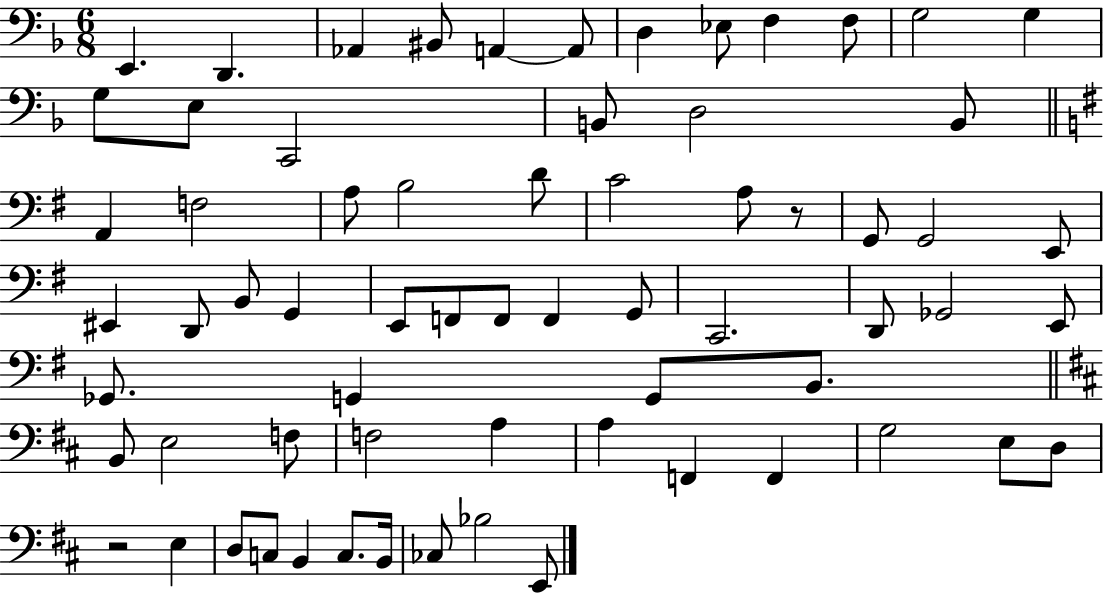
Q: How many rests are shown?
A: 2